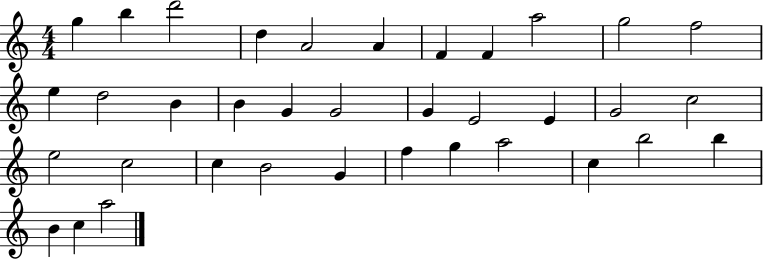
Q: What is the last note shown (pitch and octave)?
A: A5